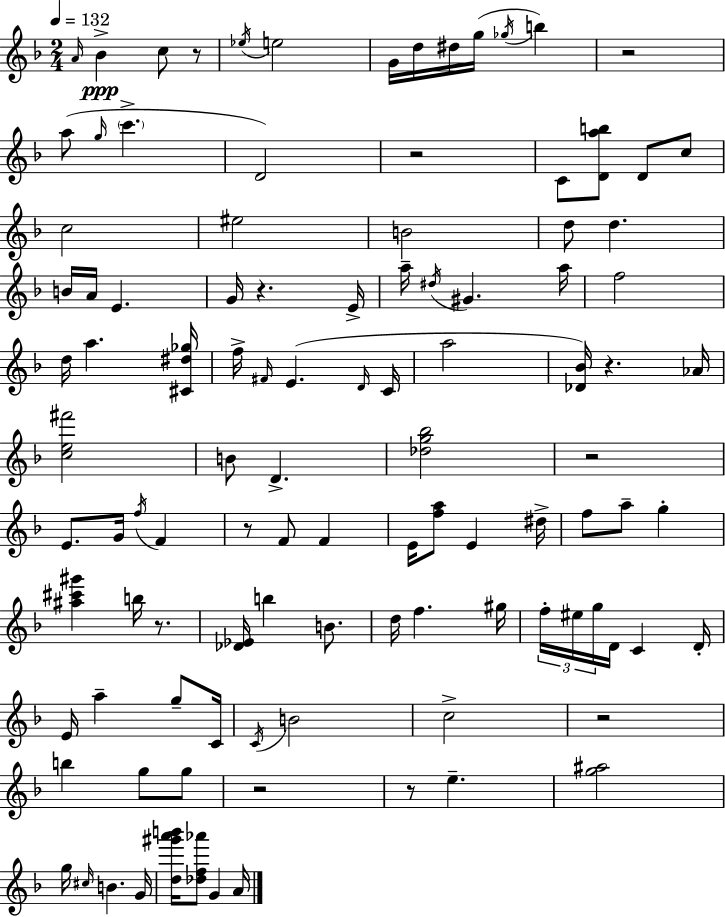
X:1
T:
M:2/4
L:1/8
Q:1/4=132
K:Dm
{A/2} !ppp!!accent!B2 c z | {/_e/2} =e4 | G/2 d/2 ^d/2 (g/2 {/_g/2} =b2) | z4 |
(a {g/2} !accent!c'3 | D4) | z4 | C [Da=b] D c |
c4 | ^e4 | =B4 | d d3 |
=B/2 A/2 E3 | G/2 z3 !accent!E/2 | !tenuto!a/2 {/^d/2} ^G3 a/2 | f4 |
d/2 a3 [^C^d_g]/2 | !accent!f/2 {^F/2} (E3 {D/2} C/2 | a4 | [_DB]/2) z3 _A/2 |
[ce^f']4 | =B !accent!D3 | [_dgb]4 | z4 |
E3/2 G/2 {/f/2} F2 | z F F2 | E/2 [fa] E2 !accent!^d/2 | f !tenuto!a .g2 |
[^a^c'^g']2 =b/2 z3/2 | [_D_E]/2 =b2 =B3/2 | d/2 f3 ^g/2 | (3.f/2 ^e/2 g/2 D/2 C2 .D/2 |
E/2 !tenuto!a2 !tenuto!g C/2 | {/C/2} =B4 | !accent!c4 | z4 |
=b2 g g | z4 | z !tenuto!e3 | [g^a]4 |
g/2 {^c/2} =B3 G/2 | [d^g'a'=b']/2 [_df_a'] =G2 =A/2 |]